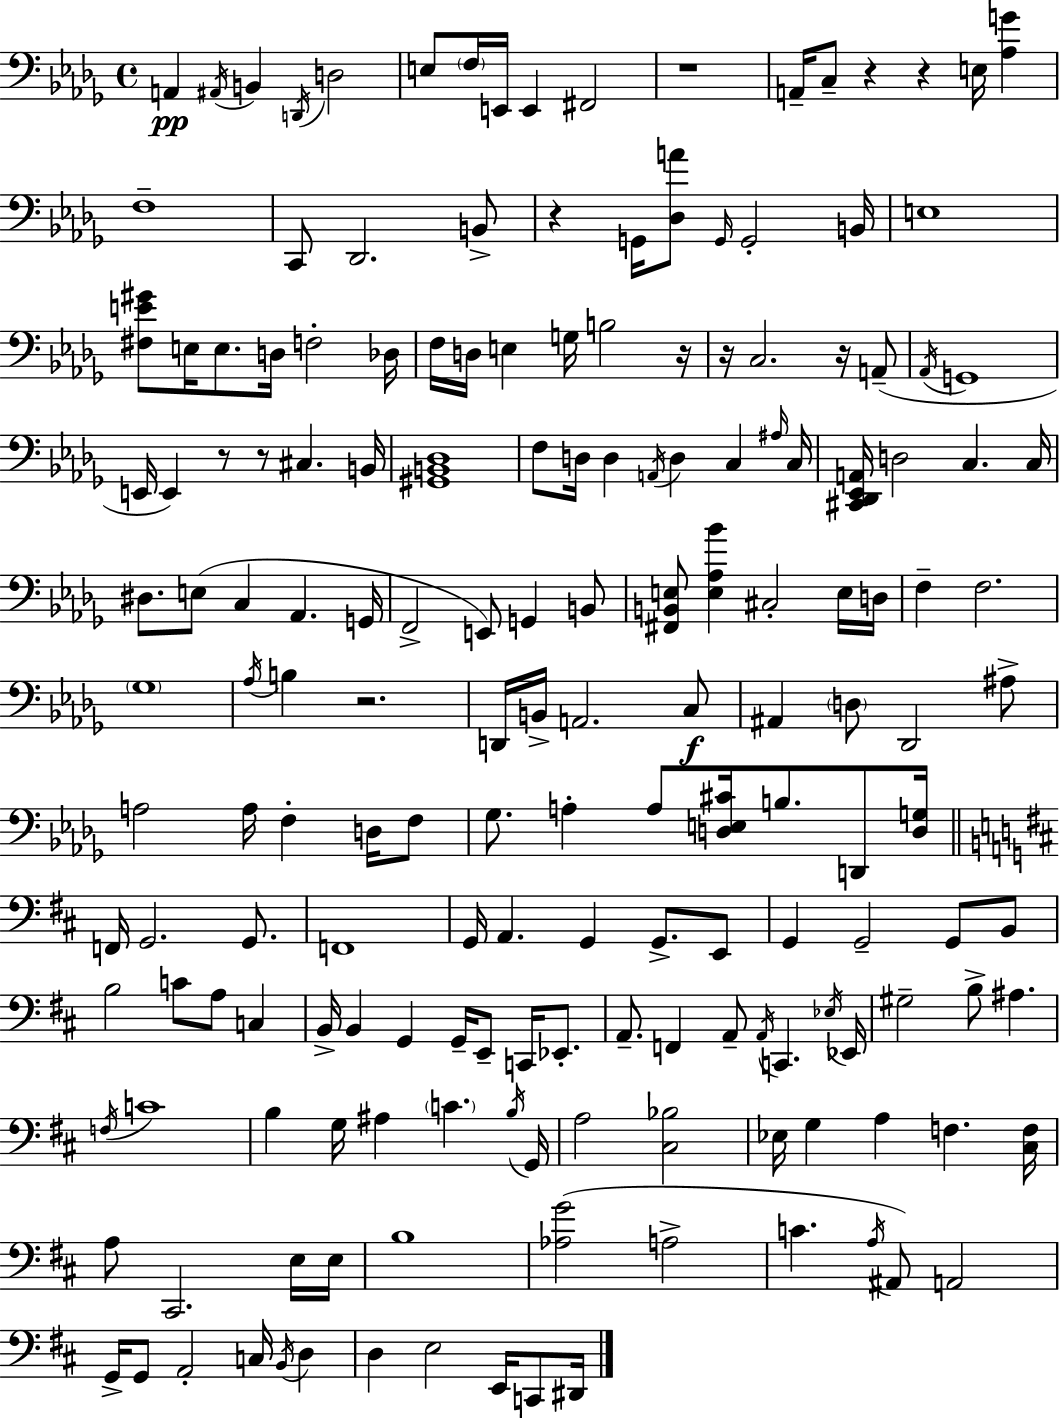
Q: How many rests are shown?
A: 10